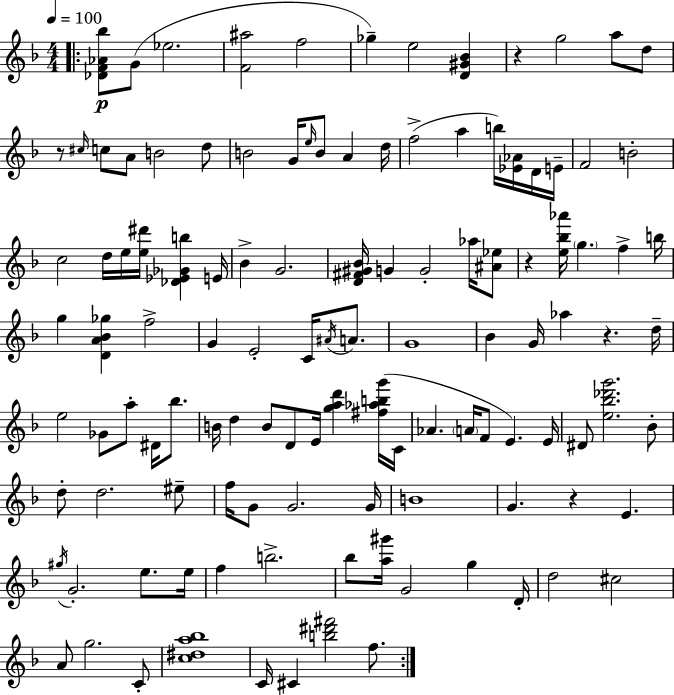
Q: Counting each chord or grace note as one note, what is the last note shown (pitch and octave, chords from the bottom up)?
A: F5